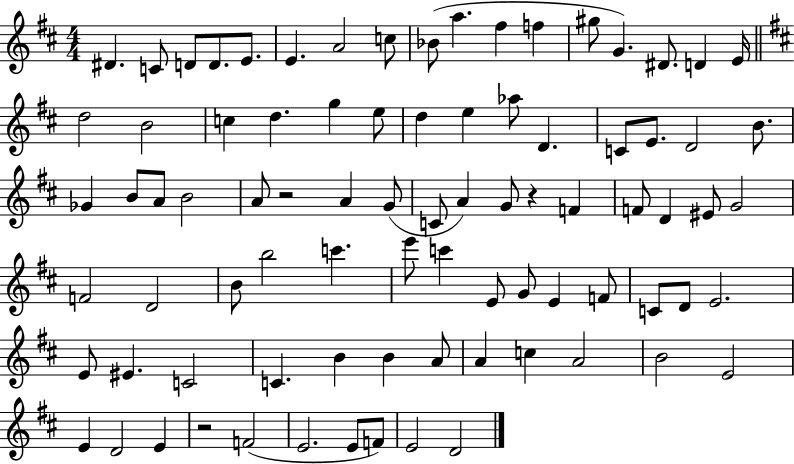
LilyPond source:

{
  \clef treble
  \numericTimeSignature
  \time 4/4
  \key d \major
  dis'4. c'8 d'8 d'8. e'8. | e'4. a'2 c''8 | bes'8( a''4. fis''4 f''4 | gis''8 g'4.) dis'8. d'4 e'16 | \break \bar "||" \break \key d \major d''2 b'2 | c''4 d''4. g''4 e''8 | d''4 e''4 aes''8 d'4. | c'8 e'8. d'2 b'8. | \break ges'4 b'8 a'8 b'2 | a'8 r2 a'4 g'8( | c'8 a'4) g'8 r4 f'4 | f'8 d'4 eis'8 g'2 | \break f'2 d'2 | b'8 b''2 c'''4. | e'''8 c'''4 e'8 g'8 e'4 f'8 | c'8 d'8 e'2. | \break e'8 eis'4. c'2 | c'4. b'4 b'4 a'8 | a'4 c''4 a'2 | b'2 e'2 | \break e'4 d'2 e'4 | r2 f'2( | e'2. e'8 f'8) | e'2 d'2 | \break \bar "|."
}